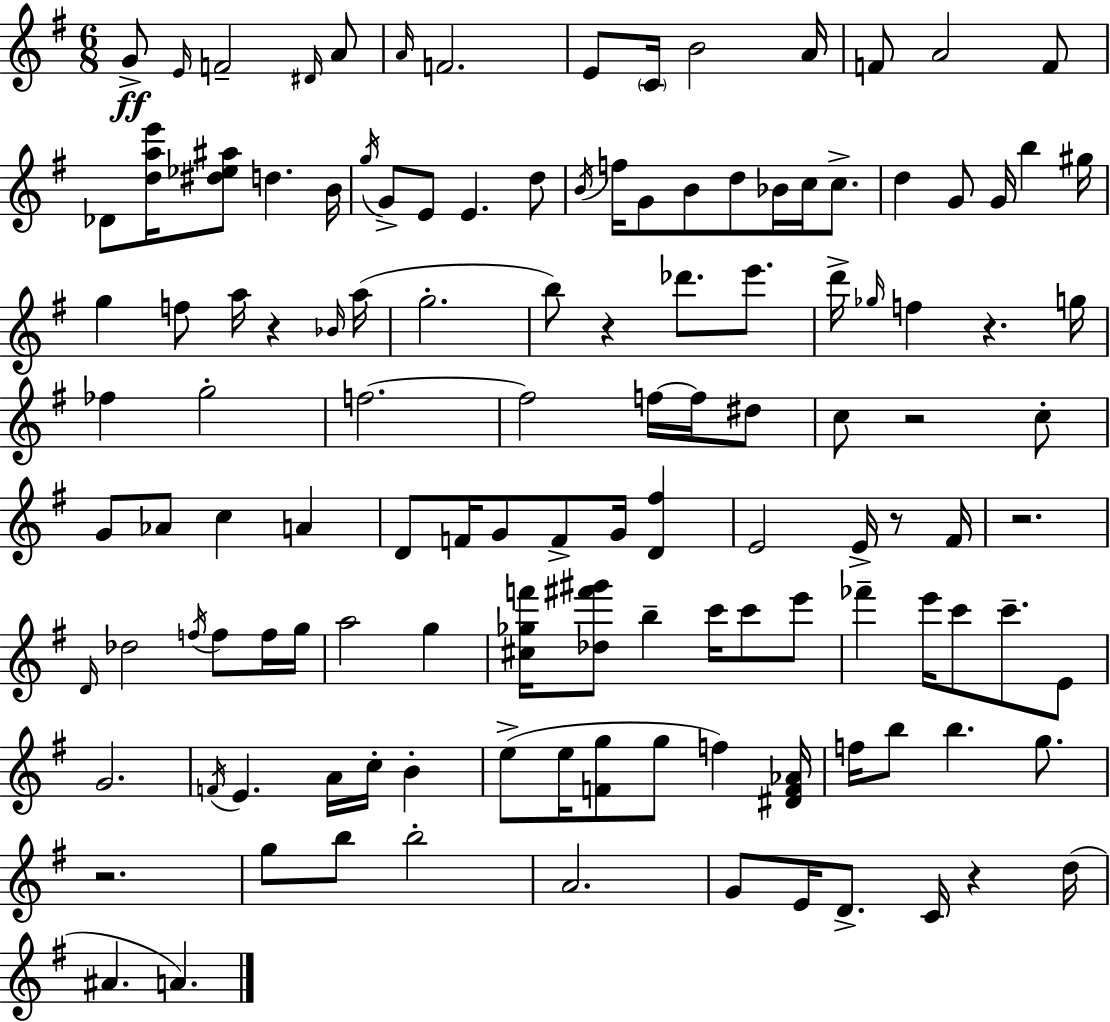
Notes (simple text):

G4/e {E4/s} F4/h {D#4/s} A4/e {A4/s} F4/h. E4/e C4/s B4/h A4/s F4/e A4/h F4/e Db4/e [D5,A5,E6]/s [D#5,Eb5,A#5]/e D5/q. B4/s {G5/s} G4/e E4/e E4/q. D5/e {B4/s} F5/s G4/e B4/e D5/e Bb4/s C5/s C5/e. D5/q G4/e G4/s B5/q G#5/s G5/q F5/e A5/s R/q {Bb4/s} A5/s G5/h. B5/e R/q Db6/e. E6/e. D6/s {Gb5/s} F5/q R/q. G5/s Fb5/q G5/h F5/h. F5/h F5/s F5/s D#5/e C5/e R/h C5/e G4/e Ab4/e C5/q A4/q D4/e F4/s G4/e F4/e G4/s [D4,F#5]/q E4/h E4/s R/e F#4/s R/h. {D4/s} Db5/h {F5/s} F5/e F5/s G5/s A5/h G5/q [C#5,Gb5,F6]/s [Db5,F#6,G#6]/e B5/q C6/s C6/e E6/e Fb6/q E6/s C6/e C6/e. E4/e G4/h. {F4/s} E4/q. A4/s C5/s B4/q E5/e E5/s [F4,G5]/e G5/e F5/q [D#4,F4,Ab4]/s F5/s B5/e B5/q. G5/e. R/h. G5/e B5/e B5/h A4/h. G4/e E4/s D4/e. C4/s R/q D5/s A#4/q. A4/q.